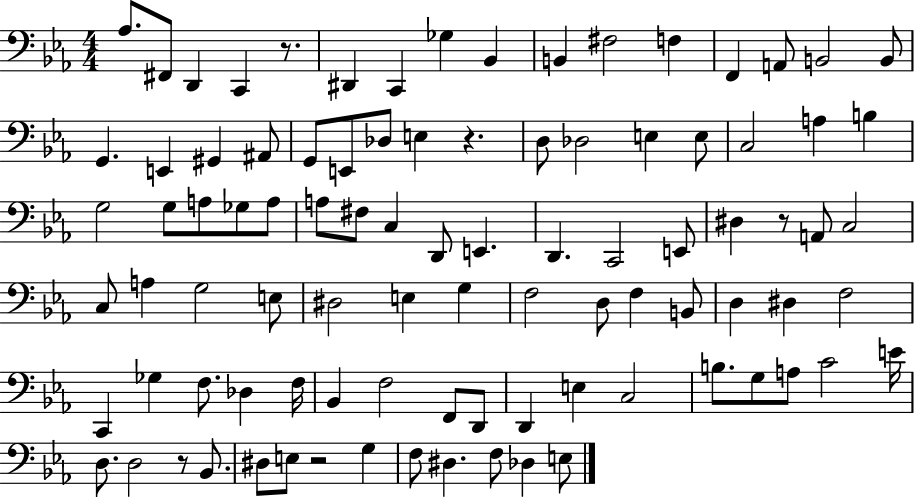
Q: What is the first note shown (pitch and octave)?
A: Ab3